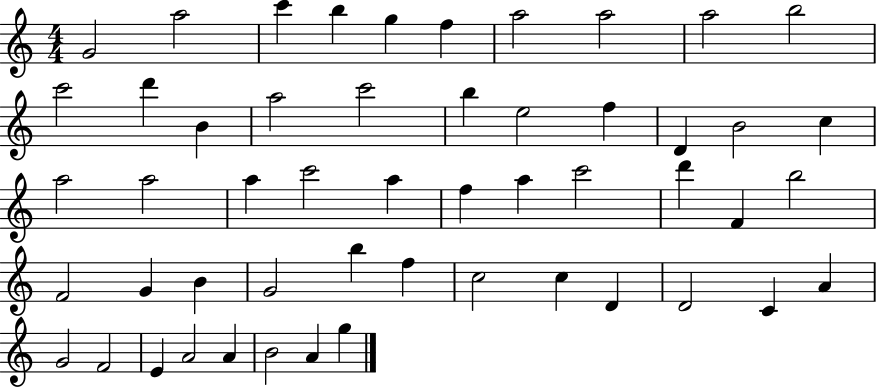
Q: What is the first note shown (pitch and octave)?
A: G4